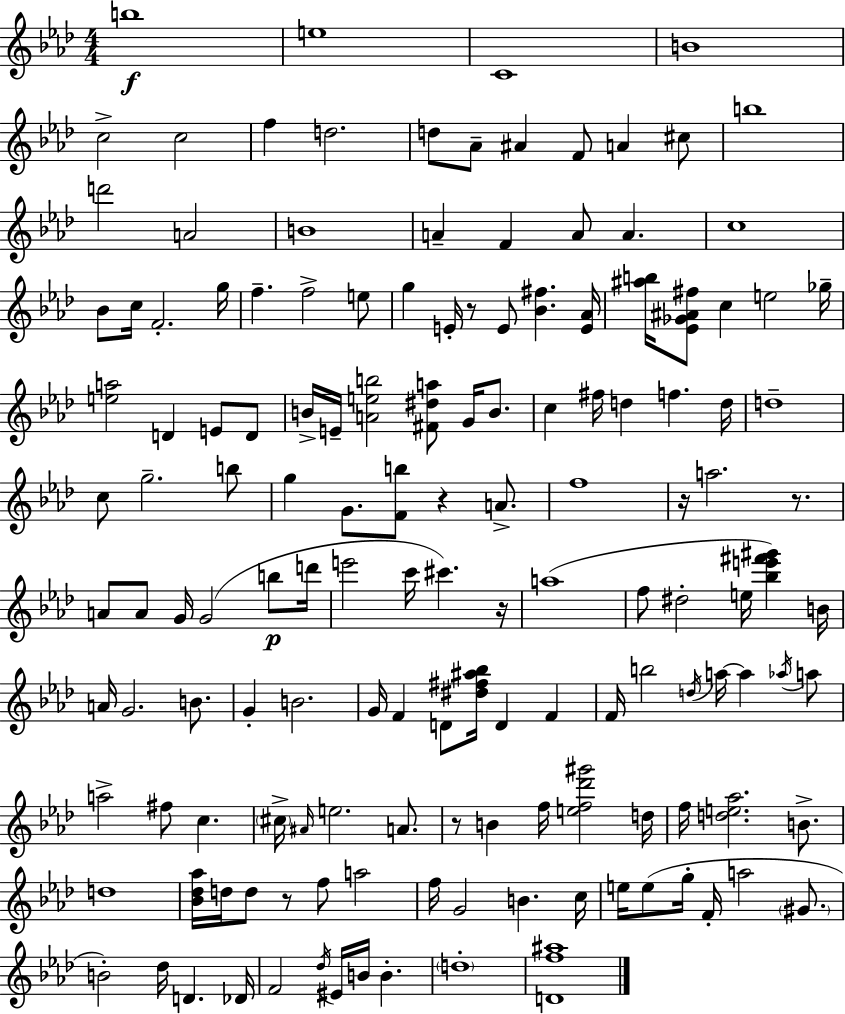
{
  \clef treble
  \numericTimeSignature
  \time 4/4
  \key f \minor
  b''1\f | e''1 | c'1 | b'1 | \break c''2-> c''2 | f''4 d''2. | d''8 aes'8-- ais'4 f'8 a'4 cis''8 | b''1 | \break d'''2 a'2 | b'1 | a'4-- f'4 a'8 a'4. | c''1 | \break bes'8 c''16 f'2.-. g''16 | f''4.-- f''2-> e''8 | g''4 e'16-. r8 e'8 <bes' fis''>4. <e' aes'>16 | <ais'' b''>16 <ees' ges' ais' fis''>8 c''4 e''2 ges''16-- | \break <e'' a''>2 d'4 e'8 d'8 | b'16-> e'16-- <a' e'' b''>2 <fis' dis'' a''>8 g'16 b'8. | c''4 fis''16 d''4 f''4. d''16 | d''1-- | \break c''8 g''2.-- b''8 | g''4 g'8. <f' b''>8 r4 a'8.-> | f''1 | r16 a''2. r8. | \break a'8 a'8 g'16 g'2( b''8\p d'''16 | e'''2 c'''16 cis'''4.) r16 | a''1( | f''8 dis''2-. e''16 <bes'' e''' fis''' gis'''>4) b'16 | \break a'16 g'2. b'8. | g'4-. b'2. | g'16 f'4 d'8 <dis'' fis'' ais'' bes''>16 d'4 f'4 | f'16 b''2 \acciaccatura { d''16 } a''16~ a''4 \acciaccatura { aes''16 } a''8 | \break a''2-> fis''8 c''4. | \parenthesize cis''16-> \grace { ais'16 } e''2. a'8. | r8 b'4 f''16 <e'' f'' des''' gis'''>2 d''16 | f''16 <d'' e'' aes''>2. b'8.-> | \break d''1 | <bes' des'' aes''>16 d''16 d''8 r8 f''8 a''2 | f''16 g'2 b'4. c''16 | e''16 e''8( g''16-. f'16-. a''2 \parenthesize gis'8. | \break b'2-.) des''16 d'4. des'16 | f'2 \acciaccatura { des''16 } eis'16 b'16 b'4.-. | \parenthesize d''1-. | <d' f'' ais''>1 | \break \bar "|."
}